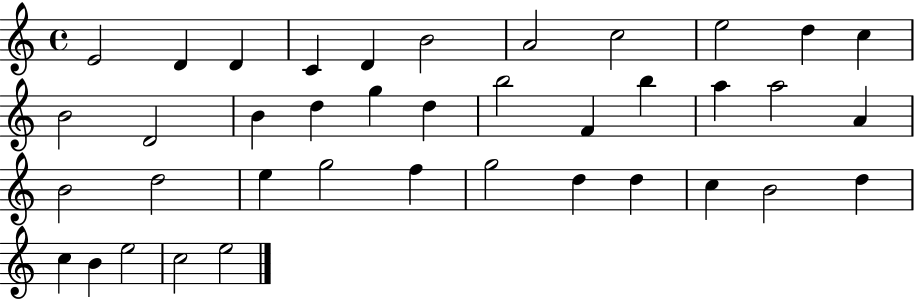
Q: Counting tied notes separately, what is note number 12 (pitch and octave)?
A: B4